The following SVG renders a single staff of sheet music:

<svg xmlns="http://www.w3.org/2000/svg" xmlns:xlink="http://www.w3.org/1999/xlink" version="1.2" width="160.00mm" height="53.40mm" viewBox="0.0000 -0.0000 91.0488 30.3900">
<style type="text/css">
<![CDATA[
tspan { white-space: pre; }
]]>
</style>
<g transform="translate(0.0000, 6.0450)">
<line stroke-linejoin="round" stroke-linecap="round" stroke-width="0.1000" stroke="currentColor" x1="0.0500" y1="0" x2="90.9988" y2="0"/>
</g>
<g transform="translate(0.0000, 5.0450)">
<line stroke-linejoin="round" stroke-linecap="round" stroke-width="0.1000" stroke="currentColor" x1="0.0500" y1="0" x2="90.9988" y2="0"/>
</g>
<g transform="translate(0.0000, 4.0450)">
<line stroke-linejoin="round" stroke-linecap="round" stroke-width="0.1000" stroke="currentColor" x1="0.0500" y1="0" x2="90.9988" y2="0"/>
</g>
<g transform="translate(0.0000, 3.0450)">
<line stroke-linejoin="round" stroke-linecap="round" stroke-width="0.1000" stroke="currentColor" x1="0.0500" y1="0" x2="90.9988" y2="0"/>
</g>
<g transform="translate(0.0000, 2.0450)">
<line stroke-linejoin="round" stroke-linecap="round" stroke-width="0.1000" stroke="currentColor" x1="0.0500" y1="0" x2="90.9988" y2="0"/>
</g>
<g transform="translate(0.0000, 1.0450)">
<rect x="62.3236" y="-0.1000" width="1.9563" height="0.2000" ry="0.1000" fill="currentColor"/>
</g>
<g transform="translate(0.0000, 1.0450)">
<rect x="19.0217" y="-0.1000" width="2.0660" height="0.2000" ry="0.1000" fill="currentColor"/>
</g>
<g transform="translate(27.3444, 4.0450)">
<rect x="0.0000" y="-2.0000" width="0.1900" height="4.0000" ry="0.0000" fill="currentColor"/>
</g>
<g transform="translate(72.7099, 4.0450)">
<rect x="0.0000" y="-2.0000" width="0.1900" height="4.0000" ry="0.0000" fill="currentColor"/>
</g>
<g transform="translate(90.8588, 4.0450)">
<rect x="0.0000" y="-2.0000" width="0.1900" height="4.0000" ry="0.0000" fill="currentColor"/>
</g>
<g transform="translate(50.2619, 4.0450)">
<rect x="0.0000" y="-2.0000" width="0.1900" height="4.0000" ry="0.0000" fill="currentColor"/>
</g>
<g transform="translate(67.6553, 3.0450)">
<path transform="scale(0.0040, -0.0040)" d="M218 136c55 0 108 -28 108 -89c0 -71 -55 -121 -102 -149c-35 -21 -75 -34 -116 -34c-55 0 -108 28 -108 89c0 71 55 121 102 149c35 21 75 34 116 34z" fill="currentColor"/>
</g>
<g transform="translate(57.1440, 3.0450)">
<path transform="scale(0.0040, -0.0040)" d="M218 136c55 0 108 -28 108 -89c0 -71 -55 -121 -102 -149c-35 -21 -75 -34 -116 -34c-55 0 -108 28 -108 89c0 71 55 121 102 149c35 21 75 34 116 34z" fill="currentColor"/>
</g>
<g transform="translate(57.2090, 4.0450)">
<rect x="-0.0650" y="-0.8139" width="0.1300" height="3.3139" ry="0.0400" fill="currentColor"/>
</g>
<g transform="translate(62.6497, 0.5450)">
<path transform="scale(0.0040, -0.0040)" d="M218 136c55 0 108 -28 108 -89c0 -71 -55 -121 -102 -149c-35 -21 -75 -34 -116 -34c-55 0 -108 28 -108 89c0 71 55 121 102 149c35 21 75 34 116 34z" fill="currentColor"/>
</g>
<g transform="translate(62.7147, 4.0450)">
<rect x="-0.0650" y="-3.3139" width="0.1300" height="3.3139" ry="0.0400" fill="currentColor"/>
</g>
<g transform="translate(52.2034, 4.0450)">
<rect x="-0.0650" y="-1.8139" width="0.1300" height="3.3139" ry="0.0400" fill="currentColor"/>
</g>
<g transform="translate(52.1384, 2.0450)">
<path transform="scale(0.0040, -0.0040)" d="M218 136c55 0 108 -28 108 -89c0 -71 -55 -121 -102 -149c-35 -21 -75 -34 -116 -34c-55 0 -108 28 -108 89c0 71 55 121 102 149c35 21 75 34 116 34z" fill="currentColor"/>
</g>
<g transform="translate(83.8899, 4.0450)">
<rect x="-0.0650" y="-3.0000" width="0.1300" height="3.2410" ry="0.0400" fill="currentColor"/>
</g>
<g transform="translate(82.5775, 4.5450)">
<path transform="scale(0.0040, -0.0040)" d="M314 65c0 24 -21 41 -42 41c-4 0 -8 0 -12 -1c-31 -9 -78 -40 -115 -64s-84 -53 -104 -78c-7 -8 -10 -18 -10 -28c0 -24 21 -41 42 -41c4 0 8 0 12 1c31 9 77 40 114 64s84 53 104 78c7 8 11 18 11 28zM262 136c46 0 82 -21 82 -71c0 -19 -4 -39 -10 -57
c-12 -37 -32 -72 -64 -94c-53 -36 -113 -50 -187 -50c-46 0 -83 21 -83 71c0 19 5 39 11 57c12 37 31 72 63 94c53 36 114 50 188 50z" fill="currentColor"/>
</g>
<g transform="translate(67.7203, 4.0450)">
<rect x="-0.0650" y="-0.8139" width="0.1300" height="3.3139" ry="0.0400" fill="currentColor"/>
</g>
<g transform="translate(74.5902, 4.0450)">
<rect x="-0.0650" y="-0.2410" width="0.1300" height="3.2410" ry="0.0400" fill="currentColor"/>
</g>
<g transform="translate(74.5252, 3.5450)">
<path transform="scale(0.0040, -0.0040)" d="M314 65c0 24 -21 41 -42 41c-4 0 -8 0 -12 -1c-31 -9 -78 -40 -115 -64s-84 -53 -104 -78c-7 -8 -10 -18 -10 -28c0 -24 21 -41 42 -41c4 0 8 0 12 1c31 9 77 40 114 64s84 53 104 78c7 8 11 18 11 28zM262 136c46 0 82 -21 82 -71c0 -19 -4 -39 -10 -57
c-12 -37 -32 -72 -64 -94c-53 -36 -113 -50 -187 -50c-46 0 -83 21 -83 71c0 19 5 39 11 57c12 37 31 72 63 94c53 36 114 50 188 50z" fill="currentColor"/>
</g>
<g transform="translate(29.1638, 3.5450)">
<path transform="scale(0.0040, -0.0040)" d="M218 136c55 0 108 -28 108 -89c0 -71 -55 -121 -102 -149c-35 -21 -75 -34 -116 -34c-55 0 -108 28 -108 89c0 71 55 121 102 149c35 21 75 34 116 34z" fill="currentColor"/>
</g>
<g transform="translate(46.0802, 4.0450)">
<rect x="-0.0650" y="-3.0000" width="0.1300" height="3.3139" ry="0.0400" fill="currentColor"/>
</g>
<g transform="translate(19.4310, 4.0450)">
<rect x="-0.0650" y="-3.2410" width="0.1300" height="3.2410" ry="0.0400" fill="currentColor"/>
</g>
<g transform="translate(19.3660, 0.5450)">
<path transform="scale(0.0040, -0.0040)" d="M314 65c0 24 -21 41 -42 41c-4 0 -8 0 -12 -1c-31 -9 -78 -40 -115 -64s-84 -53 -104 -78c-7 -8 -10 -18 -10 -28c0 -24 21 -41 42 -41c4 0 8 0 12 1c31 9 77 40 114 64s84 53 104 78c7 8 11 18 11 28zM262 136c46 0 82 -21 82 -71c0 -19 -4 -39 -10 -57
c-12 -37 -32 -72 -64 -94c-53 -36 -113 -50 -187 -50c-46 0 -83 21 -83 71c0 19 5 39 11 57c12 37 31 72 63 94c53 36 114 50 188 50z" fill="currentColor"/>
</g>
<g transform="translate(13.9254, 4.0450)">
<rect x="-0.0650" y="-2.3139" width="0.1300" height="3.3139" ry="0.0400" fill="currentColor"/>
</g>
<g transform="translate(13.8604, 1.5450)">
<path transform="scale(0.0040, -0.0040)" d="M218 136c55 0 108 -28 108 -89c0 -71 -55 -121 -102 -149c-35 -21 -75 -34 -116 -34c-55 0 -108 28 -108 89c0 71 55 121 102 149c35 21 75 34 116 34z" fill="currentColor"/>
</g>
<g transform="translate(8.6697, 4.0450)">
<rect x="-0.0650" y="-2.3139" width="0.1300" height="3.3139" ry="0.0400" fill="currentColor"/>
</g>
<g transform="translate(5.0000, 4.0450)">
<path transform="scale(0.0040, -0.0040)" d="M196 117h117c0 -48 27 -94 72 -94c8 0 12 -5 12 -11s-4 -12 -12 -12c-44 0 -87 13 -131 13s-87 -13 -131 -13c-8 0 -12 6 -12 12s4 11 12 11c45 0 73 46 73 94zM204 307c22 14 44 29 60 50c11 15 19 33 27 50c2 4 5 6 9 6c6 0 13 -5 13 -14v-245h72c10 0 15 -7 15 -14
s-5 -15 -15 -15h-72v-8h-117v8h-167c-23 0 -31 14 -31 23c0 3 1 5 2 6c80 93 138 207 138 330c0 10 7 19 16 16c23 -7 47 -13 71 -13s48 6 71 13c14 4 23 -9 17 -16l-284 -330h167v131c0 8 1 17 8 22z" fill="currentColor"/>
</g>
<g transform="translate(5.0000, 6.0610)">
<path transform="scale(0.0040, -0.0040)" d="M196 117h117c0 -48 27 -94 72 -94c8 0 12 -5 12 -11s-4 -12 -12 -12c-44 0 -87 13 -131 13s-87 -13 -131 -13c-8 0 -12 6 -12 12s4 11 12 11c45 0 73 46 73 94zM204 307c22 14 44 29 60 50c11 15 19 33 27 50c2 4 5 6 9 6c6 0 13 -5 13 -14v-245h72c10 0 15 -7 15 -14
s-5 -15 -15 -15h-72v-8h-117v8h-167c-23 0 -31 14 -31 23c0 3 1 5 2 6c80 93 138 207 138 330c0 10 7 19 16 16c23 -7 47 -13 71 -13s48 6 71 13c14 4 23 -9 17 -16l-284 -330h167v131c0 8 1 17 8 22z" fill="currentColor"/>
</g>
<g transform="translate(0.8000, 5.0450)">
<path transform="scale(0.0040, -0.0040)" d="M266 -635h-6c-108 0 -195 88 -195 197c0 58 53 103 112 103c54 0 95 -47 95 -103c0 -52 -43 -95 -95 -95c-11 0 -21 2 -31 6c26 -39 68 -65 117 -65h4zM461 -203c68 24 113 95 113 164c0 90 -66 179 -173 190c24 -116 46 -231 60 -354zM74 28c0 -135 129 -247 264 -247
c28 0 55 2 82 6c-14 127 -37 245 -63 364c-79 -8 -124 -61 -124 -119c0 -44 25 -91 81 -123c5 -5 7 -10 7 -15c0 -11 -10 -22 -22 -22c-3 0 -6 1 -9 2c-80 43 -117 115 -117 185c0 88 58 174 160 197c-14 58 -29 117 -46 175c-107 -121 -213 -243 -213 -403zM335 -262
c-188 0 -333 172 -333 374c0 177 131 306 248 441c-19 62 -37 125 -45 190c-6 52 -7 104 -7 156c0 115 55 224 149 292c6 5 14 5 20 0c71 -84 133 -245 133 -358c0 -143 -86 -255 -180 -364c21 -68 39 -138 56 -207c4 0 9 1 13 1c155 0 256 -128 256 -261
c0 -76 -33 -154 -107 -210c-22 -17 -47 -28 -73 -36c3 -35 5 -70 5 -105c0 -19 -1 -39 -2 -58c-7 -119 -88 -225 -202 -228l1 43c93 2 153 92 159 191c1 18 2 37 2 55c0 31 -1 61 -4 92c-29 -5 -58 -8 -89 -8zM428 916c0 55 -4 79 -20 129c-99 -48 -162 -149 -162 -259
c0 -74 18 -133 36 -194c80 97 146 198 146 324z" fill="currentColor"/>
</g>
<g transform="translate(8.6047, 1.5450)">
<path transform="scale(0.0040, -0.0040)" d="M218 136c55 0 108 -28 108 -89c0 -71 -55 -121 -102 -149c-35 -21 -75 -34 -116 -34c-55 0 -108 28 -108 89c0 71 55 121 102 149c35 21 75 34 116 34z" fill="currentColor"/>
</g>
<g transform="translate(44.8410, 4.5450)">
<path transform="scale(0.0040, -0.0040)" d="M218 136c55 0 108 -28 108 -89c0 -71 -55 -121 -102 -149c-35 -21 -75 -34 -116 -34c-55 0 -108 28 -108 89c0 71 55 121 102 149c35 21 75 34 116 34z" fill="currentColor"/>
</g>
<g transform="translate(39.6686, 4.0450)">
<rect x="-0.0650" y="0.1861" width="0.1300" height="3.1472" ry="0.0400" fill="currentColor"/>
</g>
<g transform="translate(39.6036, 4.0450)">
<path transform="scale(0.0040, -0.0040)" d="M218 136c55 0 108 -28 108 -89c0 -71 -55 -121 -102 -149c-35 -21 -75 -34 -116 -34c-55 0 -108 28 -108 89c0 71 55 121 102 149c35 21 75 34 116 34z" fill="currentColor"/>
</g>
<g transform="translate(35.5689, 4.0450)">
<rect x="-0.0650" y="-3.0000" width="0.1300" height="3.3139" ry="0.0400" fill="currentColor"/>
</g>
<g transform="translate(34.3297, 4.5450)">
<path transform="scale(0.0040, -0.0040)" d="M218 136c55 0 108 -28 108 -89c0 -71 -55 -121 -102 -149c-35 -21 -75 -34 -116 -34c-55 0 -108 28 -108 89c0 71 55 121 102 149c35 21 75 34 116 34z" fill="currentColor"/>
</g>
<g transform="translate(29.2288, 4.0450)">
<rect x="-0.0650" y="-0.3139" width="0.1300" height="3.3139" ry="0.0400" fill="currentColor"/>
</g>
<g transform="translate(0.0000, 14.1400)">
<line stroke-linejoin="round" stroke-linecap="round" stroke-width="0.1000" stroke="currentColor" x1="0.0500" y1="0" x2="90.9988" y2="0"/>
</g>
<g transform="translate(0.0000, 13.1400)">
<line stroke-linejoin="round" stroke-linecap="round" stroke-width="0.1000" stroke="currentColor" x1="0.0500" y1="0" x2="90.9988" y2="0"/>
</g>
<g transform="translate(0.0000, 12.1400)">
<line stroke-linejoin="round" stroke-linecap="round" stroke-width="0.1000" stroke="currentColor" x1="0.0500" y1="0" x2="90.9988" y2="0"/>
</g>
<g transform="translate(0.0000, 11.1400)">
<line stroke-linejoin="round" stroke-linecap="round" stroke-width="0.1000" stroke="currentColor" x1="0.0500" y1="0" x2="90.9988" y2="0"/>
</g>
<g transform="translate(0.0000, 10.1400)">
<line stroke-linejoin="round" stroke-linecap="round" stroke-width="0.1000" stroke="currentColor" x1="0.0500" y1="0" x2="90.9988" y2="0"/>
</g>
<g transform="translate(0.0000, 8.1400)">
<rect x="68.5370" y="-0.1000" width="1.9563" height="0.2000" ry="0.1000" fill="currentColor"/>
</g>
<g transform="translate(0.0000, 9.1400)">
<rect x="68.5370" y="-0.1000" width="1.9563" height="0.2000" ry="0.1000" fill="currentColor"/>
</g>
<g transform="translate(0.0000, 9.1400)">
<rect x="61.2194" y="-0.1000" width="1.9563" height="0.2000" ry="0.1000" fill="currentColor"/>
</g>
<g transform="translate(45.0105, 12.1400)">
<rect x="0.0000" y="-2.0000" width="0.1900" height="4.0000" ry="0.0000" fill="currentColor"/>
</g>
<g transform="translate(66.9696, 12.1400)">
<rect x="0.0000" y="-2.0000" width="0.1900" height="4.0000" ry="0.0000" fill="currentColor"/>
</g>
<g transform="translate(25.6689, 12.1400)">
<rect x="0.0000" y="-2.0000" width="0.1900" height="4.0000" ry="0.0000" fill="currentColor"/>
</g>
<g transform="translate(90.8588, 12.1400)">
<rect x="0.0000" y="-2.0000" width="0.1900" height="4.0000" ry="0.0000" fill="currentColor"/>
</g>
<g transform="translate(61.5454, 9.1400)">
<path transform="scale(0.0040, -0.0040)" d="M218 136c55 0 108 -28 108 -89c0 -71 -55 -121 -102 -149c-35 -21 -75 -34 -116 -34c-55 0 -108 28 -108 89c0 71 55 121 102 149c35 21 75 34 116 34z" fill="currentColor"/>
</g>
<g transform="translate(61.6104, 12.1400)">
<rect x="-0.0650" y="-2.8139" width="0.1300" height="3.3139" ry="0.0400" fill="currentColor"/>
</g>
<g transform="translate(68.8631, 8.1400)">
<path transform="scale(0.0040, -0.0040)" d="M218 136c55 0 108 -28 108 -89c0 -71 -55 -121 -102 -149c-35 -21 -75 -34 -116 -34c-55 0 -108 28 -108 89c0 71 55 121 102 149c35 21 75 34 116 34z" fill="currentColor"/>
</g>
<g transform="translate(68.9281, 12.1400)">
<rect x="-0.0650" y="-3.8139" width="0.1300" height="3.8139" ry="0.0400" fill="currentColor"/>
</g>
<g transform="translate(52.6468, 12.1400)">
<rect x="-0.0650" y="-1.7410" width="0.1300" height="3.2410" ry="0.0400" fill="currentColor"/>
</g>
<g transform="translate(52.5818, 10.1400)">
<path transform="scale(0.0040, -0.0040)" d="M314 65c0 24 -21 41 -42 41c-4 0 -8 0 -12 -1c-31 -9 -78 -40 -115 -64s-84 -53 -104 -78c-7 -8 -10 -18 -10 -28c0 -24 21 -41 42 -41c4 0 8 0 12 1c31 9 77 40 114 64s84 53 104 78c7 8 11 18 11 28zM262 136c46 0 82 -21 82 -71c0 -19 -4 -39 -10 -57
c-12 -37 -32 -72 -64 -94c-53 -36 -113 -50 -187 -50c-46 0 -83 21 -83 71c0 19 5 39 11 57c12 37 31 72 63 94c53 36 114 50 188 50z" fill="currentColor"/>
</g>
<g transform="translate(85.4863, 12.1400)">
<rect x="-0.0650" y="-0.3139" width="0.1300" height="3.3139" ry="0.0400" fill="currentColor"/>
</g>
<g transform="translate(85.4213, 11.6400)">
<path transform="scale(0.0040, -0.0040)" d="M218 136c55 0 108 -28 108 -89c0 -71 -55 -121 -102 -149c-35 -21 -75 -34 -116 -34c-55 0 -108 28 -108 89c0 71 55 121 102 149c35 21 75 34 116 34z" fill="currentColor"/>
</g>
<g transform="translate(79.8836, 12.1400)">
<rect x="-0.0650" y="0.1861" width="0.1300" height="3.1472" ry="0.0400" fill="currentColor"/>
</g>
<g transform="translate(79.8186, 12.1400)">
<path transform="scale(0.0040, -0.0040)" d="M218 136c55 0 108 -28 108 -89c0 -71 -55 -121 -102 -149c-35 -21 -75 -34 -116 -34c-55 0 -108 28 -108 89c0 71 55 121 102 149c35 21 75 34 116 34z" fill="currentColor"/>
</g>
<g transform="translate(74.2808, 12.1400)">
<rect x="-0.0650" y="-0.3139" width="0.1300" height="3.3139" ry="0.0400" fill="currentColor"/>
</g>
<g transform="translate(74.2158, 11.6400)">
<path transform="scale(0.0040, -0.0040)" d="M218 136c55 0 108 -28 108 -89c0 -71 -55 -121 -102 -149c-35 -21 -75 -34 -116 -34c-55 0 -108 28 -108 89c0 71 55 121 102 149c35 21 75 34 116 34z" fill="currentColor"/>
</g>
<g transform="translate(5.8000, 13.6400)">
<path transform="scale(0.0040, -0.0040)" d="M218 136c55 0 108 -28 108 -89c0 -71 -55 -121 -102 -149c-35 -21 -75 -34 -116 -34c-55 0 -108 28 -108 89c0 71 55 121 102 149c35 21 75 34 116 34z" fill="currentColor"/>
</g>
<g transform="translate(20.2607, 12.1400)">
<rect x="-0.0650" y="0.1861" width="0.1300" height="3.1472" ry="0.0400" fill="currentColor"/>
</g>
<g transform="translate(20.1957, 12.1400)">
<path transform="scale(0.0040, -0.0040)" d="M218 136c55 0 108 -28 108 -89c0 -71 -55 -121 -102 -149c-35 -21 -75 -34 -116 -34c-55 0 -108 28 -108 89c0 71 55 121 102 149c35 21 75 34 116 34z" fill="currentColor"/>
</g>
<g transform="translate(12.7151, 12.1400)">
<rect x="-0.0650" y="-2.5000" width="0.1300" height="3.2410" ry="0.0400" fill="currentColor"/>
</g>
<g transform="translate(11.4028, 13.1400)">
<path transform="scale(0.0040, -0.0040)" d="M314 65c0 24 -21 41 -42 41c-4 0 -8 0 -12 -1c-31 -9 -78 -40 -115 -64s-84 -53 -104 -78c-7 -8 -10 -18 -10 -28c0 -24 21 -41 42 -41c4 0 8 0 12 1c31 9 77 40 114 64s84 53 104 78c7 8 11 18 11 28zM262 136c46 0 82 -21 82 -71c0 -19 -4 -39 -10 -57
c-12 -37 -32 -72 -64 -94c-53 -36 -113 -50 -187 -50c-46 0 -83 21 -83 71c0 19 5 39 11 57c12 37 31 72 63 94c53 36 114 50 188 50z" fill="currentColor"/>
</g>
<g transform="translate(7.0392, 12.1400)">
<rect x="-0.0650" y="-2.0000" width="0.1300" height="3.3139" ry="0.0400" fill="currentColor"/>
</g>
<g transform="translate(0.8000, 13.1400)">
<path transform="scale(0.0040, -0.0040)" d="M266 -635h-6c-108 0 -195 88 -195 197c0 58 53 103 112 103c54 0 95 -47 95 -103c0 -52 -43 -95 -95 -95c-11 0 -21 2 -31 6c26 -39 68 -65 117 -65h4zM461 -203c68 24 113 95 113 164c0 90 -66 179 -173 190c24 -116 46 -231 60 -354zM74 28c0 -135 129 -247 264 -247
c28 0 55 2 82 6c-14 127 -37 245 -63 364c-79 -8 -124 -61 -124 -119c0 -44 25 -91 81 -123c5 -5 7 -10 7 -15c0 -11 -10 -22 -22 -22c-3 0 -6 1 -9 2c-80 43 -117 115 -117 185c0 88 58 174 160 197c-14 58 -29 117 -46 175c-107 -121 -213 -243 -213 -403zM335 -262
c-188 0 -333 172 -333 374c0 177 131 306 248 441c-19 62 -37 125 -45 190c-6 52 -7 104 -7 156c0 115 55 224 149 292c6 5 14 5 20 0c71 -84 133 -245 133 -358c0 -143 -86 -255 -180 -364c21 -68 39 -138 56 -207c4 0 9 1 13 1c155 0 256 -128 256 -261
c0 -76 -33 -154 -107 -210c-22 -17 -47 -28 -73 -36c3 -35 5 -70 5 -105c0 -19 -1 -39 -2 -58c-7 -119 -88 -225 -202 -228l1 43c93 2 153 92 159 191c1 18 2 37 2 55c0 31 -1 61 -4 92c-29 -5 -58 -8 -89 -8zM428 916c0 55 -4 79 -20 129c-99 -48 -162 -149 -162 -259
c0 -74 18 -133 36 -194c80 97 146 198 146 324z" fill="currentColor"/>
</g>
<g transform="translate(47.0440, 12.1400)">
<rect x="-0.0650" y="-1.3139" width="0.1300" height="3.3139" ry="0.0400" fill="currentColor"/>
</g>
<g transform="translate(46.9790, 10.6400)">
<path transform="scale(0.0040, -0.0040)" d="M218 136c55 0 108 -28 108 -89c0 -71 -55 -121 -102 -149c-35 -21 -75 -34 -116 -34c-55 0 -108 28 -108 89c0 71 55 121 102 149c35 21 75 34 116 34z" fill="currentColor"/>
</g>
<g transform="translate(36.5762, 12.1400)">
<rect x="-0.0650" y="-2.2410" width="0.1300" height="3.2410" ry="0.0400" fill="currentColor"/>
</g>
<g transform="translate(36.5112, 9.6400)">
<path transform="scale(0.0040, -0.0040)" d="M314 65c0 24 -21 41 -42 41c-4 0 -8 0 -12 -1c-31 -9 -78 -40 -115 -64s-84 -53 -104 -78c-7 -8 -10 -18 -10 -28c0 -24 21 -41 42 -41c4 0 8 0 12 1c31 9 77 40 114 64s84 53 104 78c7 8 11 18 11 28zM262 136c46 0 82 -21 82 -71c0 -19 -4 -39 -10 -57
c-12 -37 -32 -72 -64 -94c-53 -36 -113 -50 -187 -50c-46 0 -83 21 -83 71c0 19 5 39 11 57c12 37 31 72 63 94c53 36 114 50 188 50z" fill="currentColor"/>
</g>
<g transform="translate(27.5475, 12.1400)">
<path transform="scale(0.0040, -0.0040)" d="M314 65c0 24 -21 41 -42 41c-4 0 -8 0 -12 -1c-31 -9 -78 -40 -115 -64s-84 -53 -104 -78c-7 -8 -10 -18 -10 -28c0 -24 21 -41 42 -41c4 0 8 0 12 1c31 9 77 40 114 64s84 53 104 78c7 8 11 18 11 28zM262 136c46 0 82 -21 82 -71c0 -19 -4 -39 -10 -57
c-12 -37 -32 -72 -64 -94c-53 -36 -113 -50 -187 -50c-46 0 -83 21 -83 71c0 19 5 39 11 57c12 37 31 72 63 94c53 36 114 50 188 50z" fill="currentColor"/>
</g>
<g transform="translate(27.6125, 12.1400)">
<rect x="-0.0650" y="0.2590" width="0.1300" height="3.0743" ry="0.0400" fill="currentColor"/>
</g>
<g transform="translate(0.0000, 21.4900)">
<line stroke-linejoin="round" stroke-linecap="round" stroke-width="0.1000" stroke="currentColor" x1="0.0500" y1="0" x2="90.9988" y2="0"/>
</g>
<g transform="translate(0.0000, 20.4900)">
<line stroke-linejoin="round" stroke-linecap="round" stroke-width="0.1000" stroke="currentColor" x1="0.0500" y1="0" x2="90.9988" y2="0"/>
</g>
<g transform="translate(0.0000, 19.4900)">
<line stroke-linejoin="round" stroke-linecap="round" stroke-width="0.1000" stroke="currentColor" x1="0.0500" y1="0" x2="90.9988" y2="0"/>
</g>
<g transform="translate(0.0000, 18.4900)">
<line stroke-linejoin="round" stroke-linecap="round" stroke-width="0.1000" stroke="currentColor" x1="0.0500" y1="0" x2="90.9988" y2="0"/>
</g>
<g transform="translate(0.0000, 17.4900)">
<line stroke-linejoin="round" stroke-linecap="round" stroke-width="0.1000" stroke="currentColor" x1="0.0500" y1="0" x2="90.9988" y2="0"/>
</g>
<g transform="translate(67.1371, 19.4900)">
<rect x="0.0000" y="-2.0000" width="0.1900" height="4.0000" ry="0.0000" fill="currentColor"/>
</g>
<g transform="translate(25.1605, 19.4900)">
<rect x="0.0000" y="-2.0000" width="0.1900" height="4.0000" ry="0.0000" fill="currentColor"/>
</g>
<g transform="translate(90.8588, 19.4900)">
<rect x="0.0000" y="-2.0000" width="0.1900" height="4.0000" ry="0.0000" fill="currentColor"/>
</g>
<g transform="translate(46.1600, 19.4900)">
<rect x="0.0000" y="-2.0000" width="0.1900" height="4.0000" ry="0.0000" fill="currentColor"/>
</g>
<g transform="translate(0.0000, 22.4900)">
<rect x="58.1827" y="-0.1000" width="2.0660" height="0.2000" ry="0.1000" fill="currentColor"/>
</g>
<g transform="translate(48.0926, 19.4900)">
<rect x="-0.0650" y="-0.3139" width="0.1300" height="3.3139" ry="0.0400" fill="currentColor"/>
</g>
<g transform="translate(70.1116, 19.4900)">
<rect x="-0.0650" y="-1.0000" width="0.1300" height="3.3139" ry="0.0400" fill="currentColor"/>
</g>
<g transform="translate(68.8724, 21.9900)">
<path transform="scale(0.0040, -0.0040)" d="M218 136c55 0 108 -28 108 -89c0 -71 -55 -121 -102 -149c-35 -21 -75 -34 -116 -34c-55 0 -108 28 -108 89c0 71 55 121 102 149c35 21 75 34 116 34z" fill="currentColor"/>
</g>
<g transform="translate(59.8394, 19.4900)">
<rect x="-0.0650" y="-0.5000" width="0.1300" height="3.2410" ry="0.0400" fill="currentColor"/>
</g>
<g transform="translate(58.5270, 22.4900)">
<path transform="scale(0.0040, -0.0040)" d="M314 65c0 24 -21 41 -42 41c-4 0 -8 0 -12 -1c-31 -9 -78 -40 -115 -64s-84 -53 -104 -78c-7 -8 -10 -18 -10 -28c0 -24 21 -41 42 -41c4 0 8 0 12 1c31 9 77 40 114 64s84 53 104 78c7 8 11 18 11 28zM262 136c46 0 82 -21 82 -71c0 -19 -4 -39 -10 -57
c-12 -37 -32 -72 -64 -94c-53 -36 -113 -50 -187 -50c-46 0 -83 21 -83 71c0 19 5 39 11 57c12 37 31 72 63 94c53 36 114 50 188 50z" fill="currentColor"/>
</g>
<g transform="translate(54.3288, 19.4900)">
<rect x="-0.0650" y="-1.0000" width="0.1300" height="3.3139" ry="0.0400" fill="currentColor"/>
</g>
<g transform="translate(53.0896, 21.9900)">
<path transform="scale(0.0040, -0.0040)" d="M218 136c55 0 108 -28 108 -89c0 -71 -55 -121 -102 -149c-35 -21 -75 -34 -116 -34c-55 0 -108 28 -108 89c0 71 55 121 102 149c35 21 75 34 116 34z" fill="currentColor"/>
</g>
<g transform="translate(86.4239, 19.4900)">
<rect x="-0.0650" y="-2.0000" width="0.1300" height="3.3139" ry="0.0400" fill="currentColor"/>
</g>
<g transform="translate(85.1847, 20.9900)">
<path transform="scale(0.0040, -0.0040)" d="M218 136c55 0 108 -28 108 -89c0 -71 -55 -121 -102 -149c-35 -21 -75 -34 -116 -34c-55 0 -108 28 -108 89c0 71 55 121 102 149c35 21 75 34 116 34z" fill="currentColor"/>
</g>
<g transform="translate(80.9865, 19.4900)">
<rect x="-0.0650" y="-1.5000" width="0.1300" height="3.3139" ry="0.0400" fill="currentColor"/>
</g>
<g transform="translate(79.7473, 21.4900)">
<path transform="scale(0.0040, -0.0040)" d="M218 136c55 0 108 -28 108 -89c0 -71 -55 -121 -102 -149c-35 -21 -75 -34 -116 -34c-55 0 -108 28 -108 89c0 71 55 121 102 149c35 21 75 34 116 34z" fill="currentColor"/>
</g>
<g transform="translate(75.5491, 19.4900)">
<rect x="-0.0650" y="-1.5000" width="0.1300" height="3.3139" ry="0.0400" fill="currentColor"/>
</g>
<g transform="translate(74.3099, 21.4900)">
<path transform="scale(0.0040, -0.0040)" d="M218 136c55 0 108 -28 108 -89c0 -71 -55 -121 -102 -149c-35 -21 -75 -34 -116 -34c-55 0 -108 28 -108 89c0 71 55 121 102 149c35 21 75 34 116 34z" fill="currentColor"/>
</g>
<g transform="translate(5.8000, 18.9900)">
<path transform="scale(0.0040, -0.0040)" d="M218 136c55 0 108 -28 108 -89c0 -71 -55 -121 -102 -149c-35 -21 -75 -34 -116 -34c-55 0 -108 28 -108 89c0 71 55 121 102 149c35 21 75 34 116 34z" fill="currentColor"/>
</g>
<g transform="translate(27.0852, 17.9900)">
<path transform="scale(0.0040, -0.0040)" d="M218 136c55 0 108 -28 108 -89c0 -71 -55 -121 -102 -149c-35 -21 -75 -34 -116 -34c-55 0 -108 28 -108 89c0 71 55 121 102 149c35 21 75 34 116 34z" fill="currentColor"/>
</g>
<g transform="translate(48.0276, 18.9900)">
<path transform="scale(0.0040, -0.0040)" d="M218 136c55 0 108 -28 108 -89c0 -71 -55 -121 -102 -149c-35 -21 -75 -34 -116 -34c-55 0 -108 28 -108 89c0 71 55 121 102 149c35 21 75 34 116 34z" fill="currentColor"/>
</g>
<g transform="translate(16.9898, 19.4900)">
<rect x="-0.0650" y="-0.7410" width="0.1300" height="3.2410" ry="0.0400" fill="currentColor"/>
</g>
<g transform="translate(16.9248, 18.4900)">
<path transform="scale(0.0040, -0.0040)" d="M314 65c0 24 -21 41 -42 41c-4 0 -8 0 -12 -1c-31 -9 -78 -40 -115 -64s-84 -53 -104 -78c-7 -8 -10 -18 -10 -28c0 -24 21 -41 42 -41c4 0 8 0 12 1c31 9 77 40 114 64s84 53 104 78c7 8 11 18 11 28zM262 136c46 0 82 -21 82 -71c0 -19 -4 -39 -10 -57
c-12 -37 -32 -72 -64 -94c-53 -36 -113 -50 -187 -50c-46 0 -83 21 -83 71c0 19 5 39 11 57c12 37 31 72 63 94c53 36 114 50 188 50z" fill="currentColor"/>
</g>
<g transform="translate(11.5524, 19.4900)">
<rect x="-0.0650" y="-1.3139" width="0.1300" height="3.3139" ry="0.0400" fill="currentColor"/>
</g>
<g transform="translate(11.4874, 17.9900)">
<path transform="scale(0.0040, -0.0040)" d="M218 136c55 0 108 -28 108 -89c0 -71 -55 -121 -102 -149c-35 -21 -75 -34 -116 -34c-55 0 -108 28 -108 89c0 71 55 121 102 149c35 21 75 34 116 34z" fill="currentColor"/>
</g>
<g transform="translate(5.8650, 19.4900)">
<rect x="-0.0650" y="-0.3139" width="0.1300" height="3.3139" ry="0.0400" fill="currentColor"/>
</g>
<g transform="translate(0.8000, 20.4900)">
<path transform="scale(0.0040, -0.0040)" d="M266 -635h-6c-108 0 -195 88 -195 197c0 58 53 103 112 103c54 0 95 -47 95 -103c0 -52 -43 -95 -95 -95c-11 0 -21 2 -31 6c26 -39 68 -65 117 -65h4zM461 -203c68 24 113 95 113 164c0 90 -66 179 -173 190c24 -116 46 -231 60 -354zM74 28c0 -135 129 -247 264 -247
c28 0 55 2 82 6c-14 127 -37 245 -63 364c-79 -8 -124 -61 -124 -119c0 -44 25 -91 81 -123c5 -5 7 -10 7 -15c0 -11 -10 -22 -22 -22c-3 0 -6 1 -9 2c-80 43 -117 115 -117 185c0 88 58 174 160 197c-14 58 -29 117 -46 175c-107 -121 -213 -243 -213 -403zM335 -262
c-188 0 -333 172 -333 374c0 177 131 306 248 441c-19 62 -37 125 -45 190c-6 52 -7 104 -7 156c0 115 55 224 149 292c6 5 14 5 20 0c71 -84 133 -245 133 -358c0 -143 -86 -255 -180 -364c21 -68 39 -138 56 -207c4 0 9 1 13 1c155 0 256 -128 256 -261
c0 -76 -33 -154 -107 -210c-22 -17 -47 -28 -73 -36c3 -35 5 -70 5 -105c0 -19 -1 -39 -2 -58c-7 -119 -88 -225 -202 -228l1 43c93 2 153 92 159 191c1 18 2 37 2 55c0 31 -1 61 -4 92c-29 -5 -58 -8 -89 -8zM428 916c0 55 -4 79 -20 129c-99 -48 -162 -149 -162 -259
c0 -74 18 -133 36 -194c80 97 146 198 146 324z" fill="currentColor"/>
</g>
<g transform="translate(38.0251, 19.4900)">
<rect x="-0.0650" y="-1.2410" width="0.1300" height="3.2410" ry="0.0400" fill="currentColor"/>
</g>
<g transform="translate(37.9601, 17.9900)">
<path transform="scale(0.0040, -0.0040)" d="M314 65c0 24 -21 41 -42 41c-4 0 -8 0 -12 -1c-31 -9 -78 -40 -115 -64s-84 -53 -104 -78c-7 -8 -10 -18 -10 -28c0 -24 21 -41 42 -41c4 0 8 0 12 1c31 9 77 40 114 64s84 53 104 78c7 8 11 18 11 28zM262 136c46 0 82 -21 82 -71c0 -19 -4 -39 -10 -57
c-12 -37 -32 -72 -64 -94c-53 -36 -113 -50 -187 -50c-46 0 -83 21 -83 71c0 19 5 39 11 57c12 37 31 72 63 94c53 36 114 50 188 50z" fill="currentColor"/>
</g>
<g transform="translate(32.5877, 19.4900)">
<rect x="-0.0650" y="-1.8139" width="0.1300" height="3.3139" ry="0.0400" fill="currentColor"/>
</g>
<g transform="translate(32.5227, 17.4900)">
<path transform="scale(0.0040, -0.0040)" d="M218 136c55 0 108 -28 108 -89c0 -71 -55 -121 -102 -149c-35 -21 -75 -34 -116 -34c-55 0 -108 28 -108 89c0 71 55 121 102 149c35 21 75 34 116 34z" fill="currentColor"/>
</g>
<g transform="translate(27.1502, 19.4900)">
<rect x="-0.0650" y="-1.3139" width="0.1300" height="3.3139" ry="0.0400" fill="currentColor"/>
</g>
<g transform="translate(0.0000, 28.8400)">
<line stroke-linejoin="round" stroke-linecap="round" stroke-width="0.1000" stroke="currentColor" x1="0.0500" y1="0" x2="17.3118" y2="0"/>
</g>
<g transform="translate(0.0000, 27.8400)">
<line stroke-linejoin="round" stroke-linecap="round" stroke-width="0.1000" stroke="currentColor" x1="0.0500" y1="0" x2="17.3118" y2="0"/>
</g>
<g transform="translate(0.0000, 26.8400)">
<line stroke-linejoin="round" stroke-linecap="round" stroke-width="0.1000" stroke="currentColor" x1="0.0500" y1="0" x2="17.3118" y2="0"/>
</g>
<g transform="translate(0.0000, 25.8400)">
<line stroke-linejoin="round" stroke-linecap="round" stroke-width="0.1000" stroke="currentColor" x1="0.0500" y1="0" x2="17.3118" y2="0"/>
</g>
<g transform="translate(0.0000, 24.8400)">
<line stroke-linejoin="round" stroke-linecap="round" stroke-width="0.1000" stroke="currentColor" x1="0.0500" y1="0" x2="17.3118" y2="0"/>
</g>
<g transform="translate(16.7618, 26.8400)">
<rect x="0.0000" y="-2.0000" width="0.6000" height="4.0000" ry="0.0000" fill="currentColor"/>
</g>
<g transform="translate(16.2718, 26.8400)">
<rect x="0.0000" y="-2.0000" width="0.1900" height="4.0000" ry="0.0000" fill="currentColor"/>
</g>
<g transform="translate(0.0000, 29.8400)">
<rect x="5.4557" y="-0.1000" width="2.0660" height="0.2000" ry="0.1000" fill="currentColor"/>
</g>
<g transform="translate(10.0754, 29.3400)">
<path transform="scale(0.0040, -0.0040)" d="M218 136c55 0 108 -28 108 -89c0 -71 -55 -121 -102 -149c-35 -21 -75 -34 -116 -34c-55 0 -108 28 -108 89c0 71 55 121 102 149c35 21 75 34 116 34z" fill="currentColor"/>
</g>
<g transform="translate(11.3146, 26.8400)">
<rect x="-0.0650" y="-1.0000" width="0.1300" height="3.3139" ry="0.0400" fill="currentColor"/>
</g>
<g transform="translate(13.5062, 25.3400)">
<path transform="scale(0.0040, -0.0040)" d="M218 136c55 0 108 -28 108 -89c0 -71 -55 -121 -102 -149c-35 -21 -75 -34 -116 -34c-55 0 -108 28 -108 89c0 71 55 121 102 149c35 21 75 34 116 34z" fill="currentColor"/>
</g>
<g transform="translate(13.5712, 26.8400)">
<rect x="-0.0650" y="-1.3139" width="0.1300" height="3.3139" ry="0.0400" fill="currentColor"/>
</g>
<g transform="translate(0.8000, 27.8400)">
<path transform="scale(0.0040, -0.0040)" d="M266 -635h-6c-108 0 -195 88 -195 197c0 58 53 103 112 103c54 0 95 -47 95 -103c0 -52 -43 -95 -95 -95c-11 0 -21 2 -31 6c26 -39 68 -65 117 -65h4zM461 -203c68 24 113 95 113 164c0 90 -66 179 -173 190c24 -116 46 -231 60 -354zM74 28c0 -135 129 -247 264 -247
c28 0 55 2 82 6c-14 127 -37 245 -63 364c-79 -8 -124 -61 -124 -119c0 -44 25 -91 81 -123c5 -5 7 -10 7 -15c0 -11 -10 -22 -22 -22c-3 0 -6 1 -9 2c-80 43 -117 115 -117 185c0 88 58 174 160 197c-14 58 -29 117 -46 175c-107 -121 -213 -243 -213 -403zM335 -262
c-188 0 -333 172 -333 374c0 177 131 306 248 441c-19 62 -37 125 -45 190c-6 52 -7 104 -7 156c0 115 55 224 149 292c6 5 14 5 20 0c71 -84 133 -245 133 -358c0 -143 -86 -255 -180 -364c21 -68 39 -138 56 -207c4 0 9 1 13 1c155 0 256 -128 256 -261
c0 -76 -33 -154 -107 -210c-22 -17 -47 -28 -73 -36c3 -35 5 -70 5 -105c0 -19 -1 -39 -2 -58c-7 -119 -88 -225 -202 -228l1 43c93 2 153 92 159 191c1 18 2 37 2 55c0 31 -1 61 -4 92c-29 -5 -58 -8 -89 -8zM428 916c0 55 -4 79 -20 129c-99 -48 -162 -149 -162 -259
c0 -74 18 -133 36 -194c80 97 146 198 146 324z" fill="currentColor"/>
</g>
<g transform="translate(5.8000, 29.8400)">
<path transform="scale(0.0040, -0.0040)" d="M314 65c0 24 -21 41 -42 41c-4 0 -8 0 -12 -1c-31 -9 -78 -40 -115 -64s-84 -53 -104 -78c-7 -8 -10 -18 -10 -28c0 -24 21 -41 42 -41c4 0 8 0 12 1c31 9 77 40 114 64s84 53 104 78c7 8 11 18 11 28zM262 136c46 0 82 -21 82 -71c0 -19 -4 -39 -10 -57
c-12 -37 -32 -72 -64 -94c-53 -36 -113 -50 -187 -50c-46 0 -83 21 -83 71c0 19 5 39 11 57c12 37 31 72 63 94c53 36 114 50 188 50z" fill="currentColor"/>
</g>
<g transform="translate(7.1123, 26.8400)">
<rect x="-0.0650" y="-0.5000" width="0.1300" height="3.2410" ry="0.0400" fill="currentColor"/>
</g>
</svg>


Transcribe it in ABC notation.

X:1
T:
M:4/4
L:1/8
K:C
g2 g2 b4 | c2 A2 B2 A2 | f2 d2 b2 d2 | c4 A4 |
F2 G4 B2 | B4 g4 | e2 f4 a2 | c'2 c2 B2 c2 |
c2 e2 d4 | e2 f2 e4 | c2 D2 C4 | D2 E2 E2 F2 |
C4 D2 e2 |]